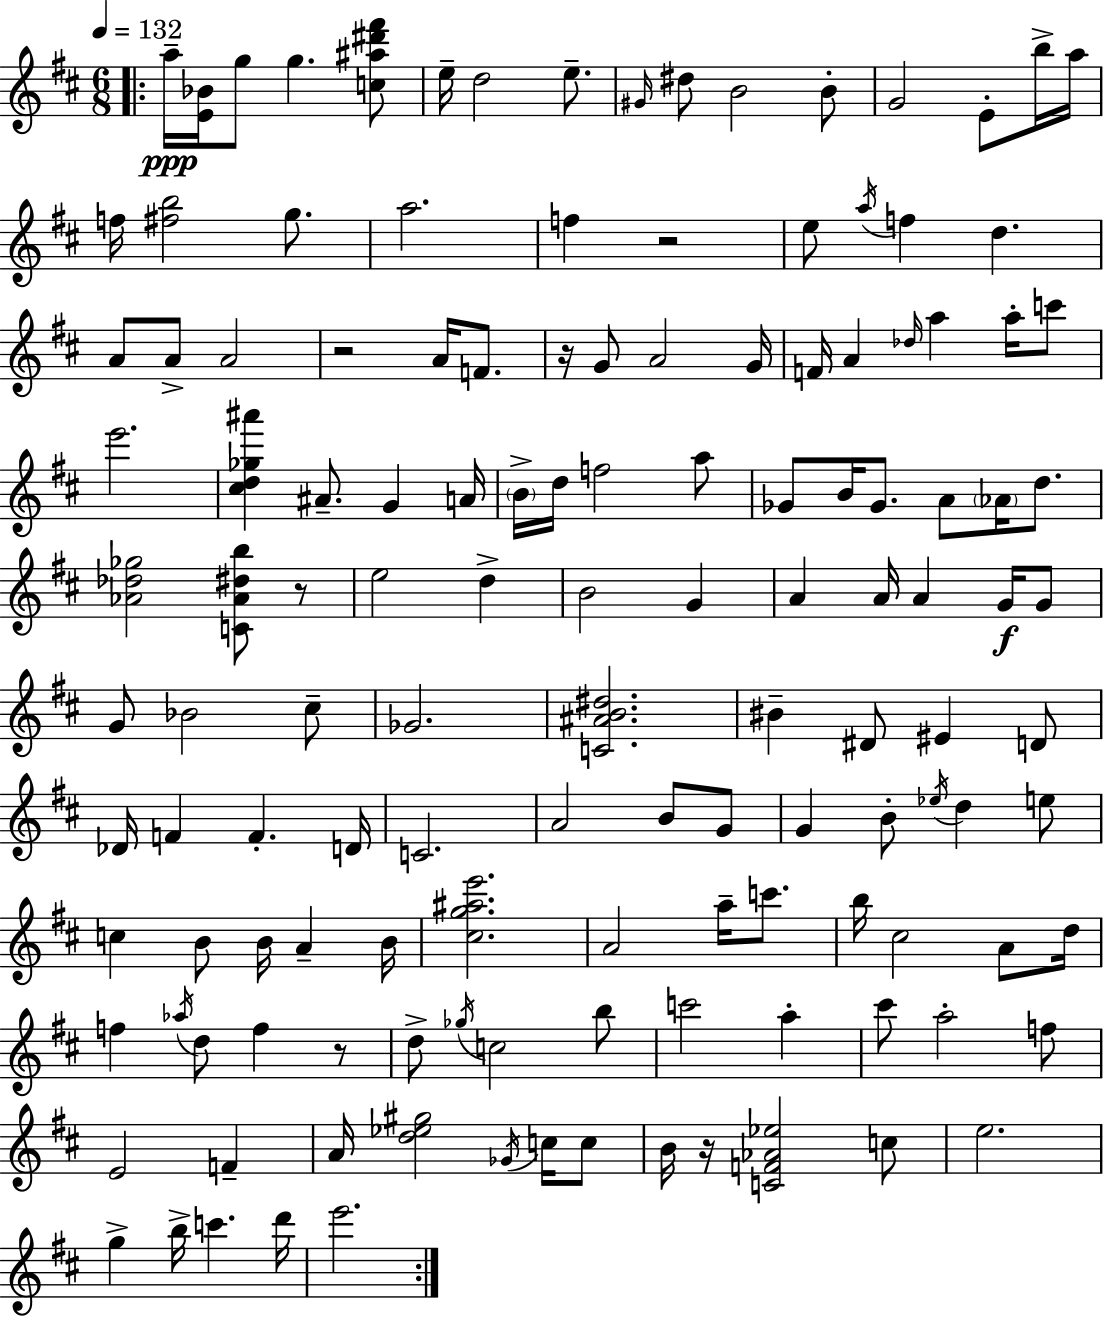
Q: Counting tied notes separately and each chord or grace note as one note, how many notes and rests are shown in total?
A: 135